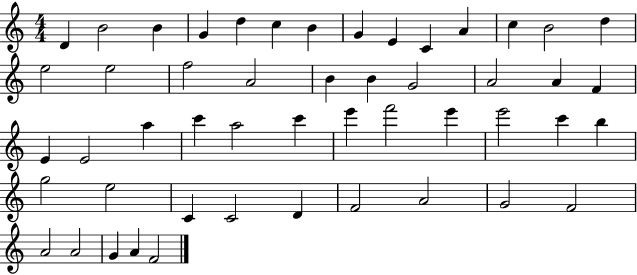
{
  \clef treble
  \numericTimeSignature
  \time 4/4
  \key c \major
  d'4 b'2 b'4 | g'4 d''4 c''4 b'4 | g'4 e'4 c'4 a'4 | c''4 b'2 d''4 | \break e''2 e''2 | f''2 a'2 | b'4 b'4 g'2 | a'2 a'4 f'4 | \break e'4 e'2 a''4 | c'''4 a''2 c'''4 | e'''4 f'''2 e'''4 | e'''2 c'''4 b''4 | \break g''2 e''2 | c'4 c'2 d'4 | f'2 a'2 | g'2 f'2 | \break a'2 a'2 | g'4 a'4 f'2 | \bar "|."
}